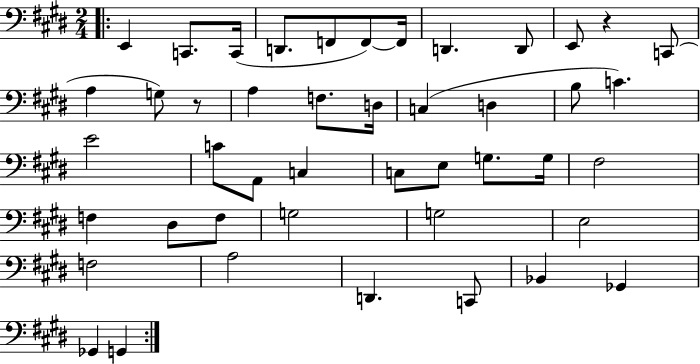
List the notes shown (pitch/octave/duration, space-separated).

E2/q C2/e. C2/s D2/e. F2/e F2/e F2/s D2/q. D2/e E2/e R/q C2/e A3/q G3/e R/e A3/q F3/e. D3/s C3/q D3/q B3/e C4/q. E4/h C4/e A2/e C3/q C3/e E3/e G3/e. G3/s F#3/h F3/q D#3/e F3/e G3/h G3/h E3/h F3/h A3/h D2/q. C2/e Bb2/q Gb2/q Gb2/q G2/q